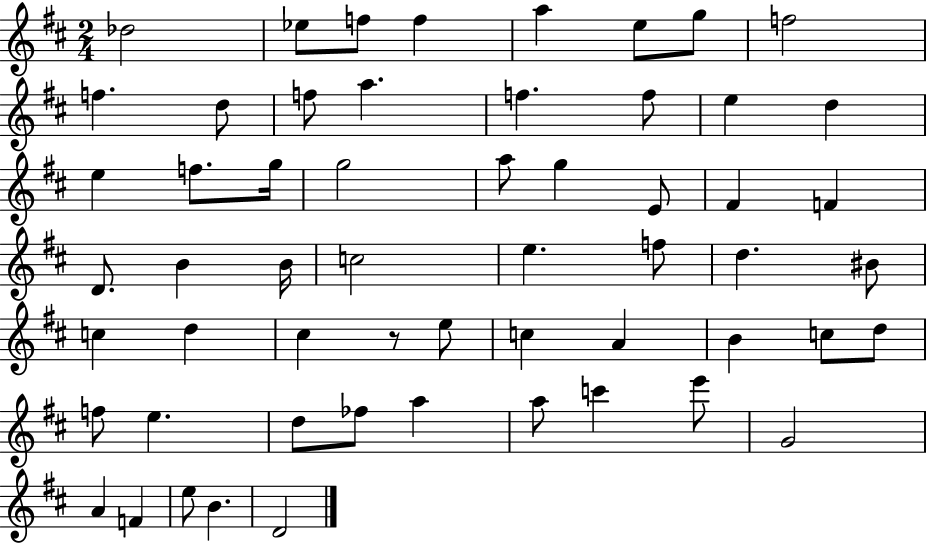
Db5/h Eb5/e F5/e F5/q A5/q E5/e G5/e F5/h F5/q. D5/e F5/e A5/q. F5/q. F5/e E5/q D5/q E5/q F5/e. G5/s G5/h A5/e G5/q E4/e F#4/q F4/q D4/e. B4/q B4/s C5/h E5/q. F5/e D5/q. B#4/e C5/q D5/q C#5/q R/e E5/e C5/q A4/q B4/q C5/e D5/e F5/e E5/q. D5/e Fb5/e A5/q A5/e C6/q E6/e G4/h A4/q F4/q E5/e B4/q. D4/h